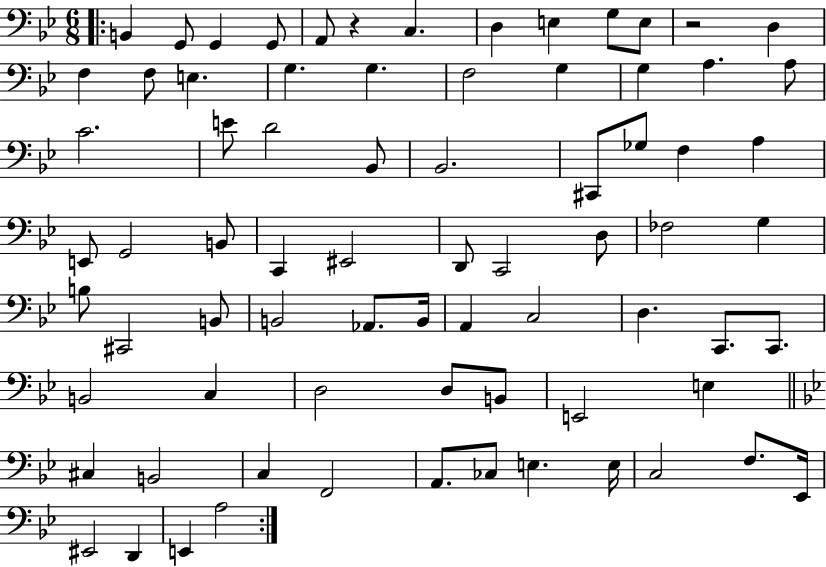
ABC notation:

X:1
T:
M:6/8
L:1/8
K:Bb clef=bass
|: =B,,2 G,, G,,2 G,, | A,, z2 C,3 | D,2 =E,2 G, =E, | z4 D,2 |
F,2 F, =E,3 | G,3 G,3 | F,4 G,2 | G,2 A,3 A, |
C6 | =E D4 B,, | B,,6 | ^C,, _G, F,2 A,2 |
=E,, G,,4 =B,, | C,,2 ^E,,4 | D,, C,,4 D, | _F,4 G,2 |
=B, ^C,,4 =B,, | =B,,4 _A,,3/2 =B,,/2 | A,,2 C,4 | D,3 C,,3/2 C,,3/2 |
=B,,4 C,2 | D,4 D, =B,, | =E,,4 =E,2 ||
K:Bb clef=bass
^C,2 =B,,4 | C,2 F,,4 | A,,3/2 _C, =E,3 =E,/2 | C,4 F,3/2 E,,/2 |
^E,,4 D,,2 | =E,,2 A,4 :|